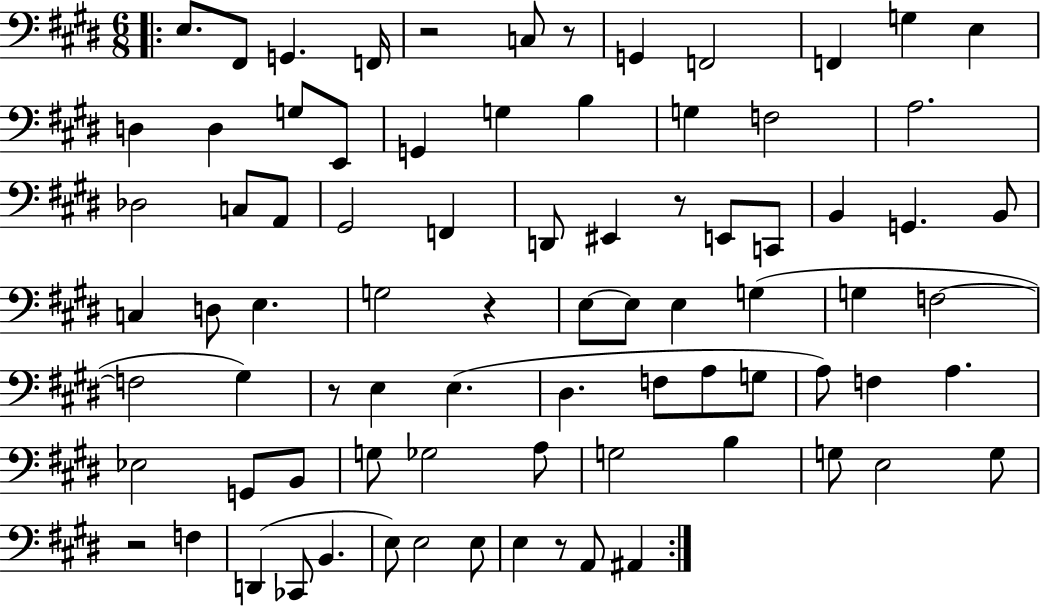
E3/e. F#2/e G2/q. F2/s R/h C3/e R/e G2/q F2/h F2/q G3/q E3/q D3/q D3/q G3/e E2/e G2/q G3/q B3/q G3/q F3/h A3/h. Db3/h C3/e A2/e G#2/h F2/q D2/e E#2/q R/e E2/e C2/e B2/q G2/q. B2/e C3/q D3/e E3/q. G3/h R/q E3/e E3/e E3/q G3/q G3/q F3/h F3/h G#3/q R/e E3/q E3/q. D#3/q. F3/e A3/e G3/e A3/e F3/q A3/q. Eb3/h G2/e B2/e G3/e Gb3/h A3/e G3/h B3/q G3/e E3/h G3/e R/h F3/q D2/q Cb2/e B2/q. E3/e E3/h E3/e E3/q R/e A2/e A#2/q